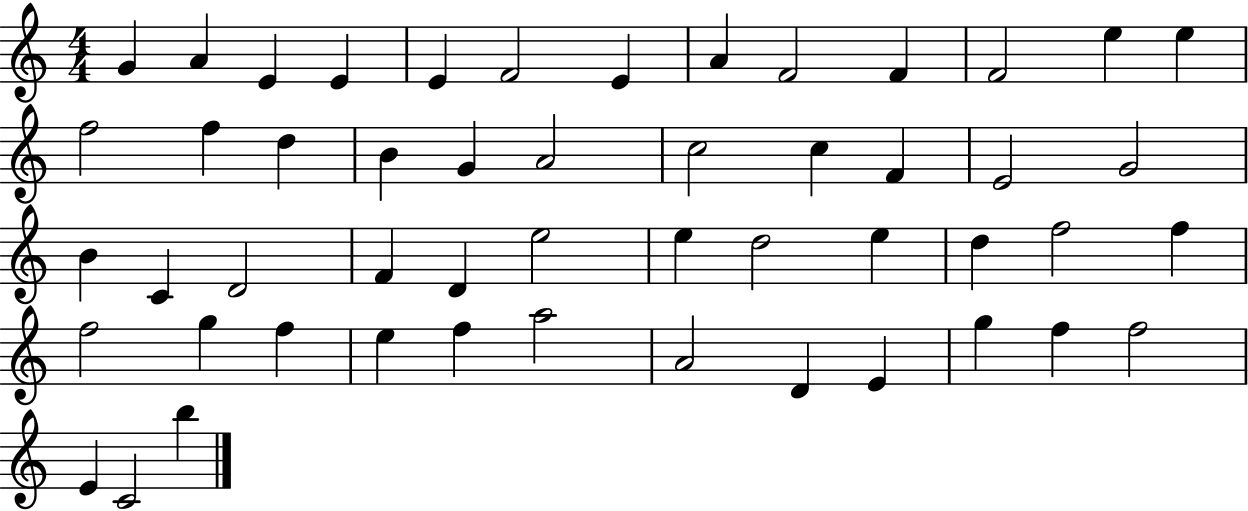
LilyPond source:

{
  \clef treble
  \numericTimeSignature
  \time 4/4
  \key c \major
  g'4 a'4 e'4 e'4 | e'4 f'2 e'4 | a'4 f'2 f'4 | f'2 e''4 e''4 | \break f''2 f''4 d''4 | b'4 g'4 a'2 | c''2 c''4 f'4 | e'2 g'2 | \break b'4 c'4 d'2 | f'4 d'4 e''2 | e''4 d''2 e''4 | d''4 f''2 f''4 | \break f''2 g''4 f''4 | e''4 f''4 a''2 | a'2 d'4 e'4 | g''4 f''4 f''2 | \break e'4 c'2 b''4 | \bar "|."
}